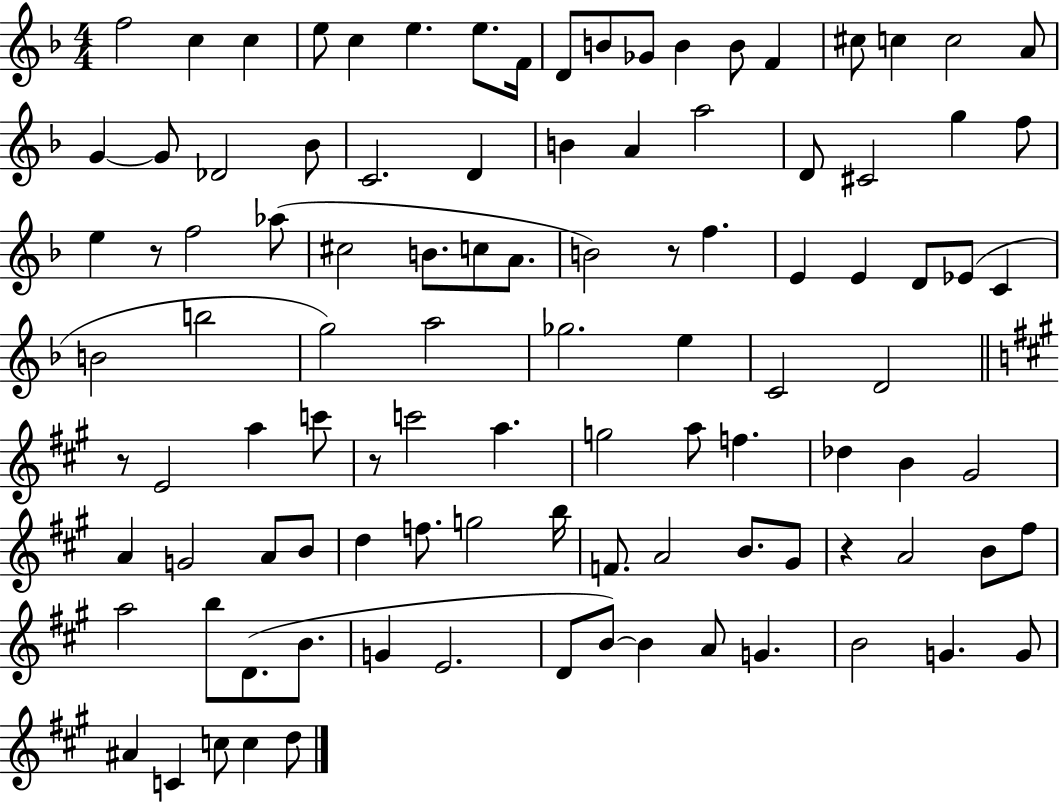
F5/h C5/q C5/q E5/e C5/q E5/q. E5/e. F4/s D4/e B4/e Gb4/e B4/q B4/e F4/q C#5/e C5/q C5/h A4/e G4/q G4/e Db4/h Bb4/e C4/h. D4/q B4/q A4/q A5/h D4/e C#4/h G5/q F5/e E5/q R/e F5/h Ab5/e C#5/h B4/e. C5/e A4/e. B4/h R/e F5/q. E4/q E4/q D4/e Eb4/e C4/q B4/h B5/h G5/h A5/h Gb5/h. E5/q C4/h D4/h R/e E4/h A5/q C6/e R/e C6/h A5/q. G5/h A5/e F5/q. Db5/q B4/q G#4/h A4/q G4/h A4/e B4/e D5/q F5/e. G5/h B5/s F4/e. A4/h B4/e. G#4/e R/q A4/h B4/e F#5/e A5/h B5/e D4/e. B4/e. G4/q E4/h. D4/e B4/e B4/q A4/e G4/q. B4/h G4/q. G4/e A#4/q C4/q C5/e C5/q D5/e